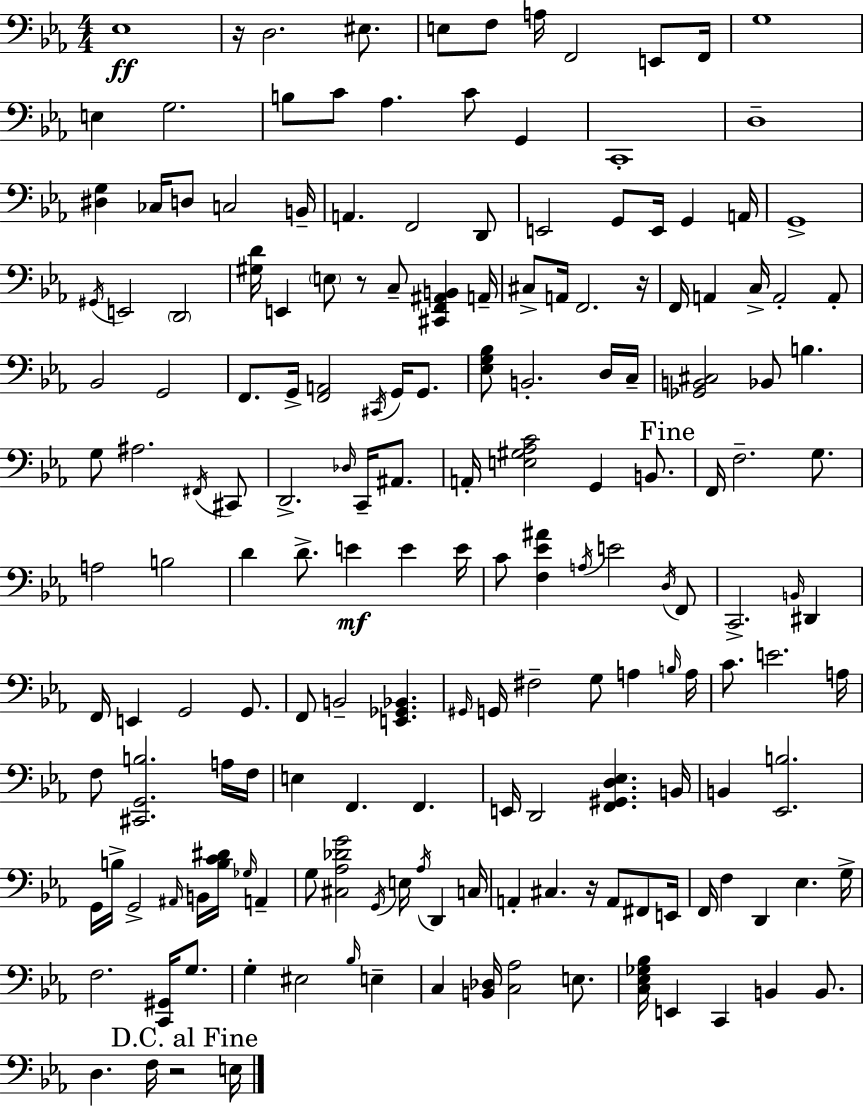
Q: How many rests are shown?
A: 5